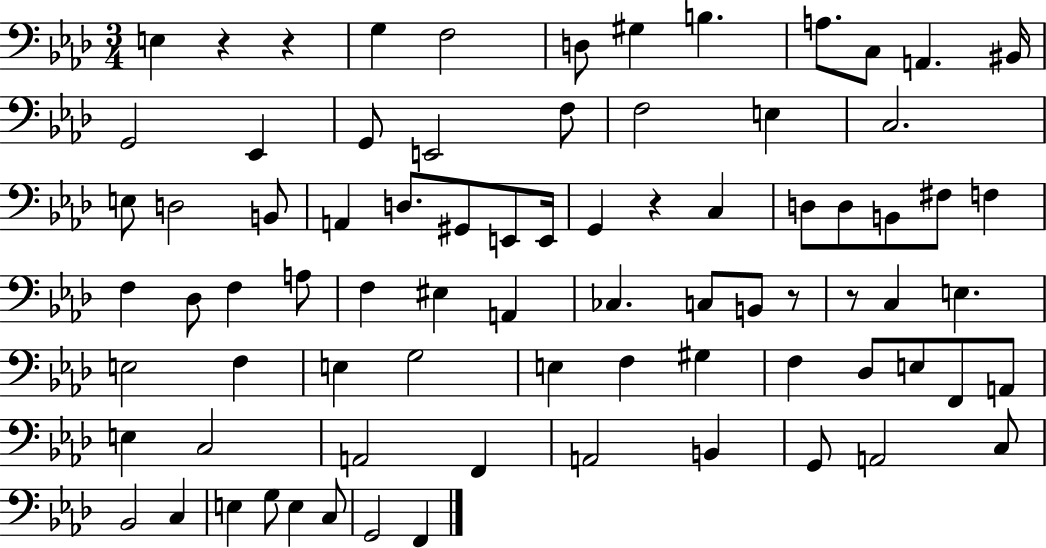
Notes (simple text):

E3/q R/q R/q G3/q F3/h D3/e G#3/q B3/q. A3/e. C3/e A2/q. B#2/s G2/h Eb2/q G2/e E2/h F3/e F3/h E3/q C3/h. E3/e D3/h B2/e A2/q D3/e. G#2/e E2/e E2/s G2/q R/q C3/q D3/e D3/e B2/e F#3/e F3/q F3/q Db3/e F3/q A3/e F3/q E#3/q A2/q Cb3/q. C3/e B2/e R/e R/e C3/q E3/q. E3/h F3/q E3/q G3/h E3/q F3/q G#3/q F3/q Db3/e E3/e F2/e A2/e E3/q C3/h A2/h F2/q A2/h B2/q G2/e A2/h C3/e Bb2/h C3/q E3/q G3/e E3/q C3/e G2/h F2/q